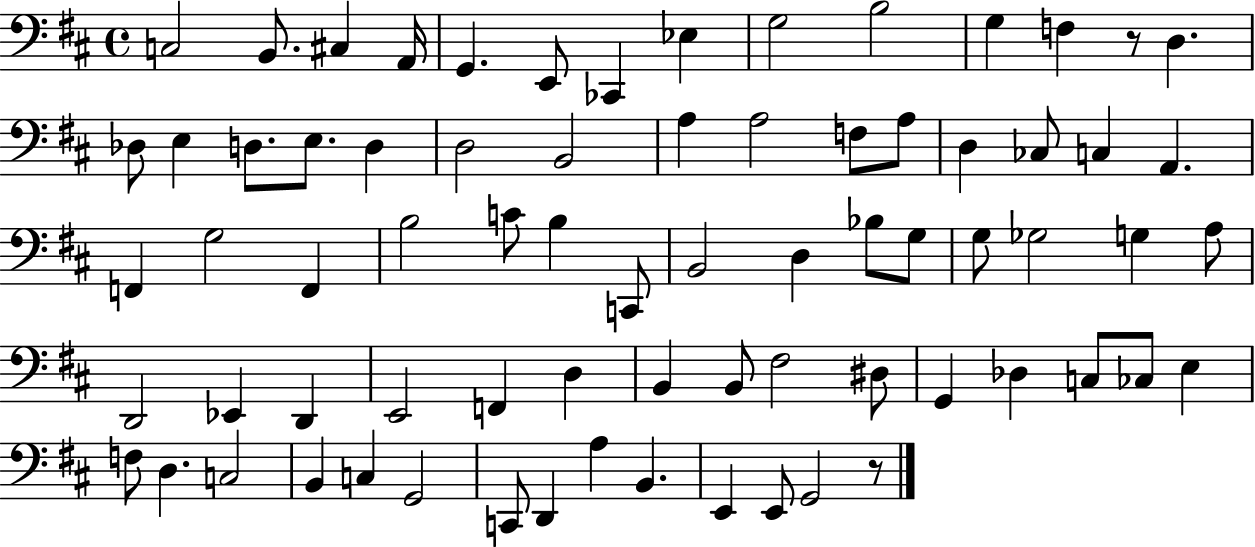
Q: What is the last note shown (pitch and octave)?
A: G2